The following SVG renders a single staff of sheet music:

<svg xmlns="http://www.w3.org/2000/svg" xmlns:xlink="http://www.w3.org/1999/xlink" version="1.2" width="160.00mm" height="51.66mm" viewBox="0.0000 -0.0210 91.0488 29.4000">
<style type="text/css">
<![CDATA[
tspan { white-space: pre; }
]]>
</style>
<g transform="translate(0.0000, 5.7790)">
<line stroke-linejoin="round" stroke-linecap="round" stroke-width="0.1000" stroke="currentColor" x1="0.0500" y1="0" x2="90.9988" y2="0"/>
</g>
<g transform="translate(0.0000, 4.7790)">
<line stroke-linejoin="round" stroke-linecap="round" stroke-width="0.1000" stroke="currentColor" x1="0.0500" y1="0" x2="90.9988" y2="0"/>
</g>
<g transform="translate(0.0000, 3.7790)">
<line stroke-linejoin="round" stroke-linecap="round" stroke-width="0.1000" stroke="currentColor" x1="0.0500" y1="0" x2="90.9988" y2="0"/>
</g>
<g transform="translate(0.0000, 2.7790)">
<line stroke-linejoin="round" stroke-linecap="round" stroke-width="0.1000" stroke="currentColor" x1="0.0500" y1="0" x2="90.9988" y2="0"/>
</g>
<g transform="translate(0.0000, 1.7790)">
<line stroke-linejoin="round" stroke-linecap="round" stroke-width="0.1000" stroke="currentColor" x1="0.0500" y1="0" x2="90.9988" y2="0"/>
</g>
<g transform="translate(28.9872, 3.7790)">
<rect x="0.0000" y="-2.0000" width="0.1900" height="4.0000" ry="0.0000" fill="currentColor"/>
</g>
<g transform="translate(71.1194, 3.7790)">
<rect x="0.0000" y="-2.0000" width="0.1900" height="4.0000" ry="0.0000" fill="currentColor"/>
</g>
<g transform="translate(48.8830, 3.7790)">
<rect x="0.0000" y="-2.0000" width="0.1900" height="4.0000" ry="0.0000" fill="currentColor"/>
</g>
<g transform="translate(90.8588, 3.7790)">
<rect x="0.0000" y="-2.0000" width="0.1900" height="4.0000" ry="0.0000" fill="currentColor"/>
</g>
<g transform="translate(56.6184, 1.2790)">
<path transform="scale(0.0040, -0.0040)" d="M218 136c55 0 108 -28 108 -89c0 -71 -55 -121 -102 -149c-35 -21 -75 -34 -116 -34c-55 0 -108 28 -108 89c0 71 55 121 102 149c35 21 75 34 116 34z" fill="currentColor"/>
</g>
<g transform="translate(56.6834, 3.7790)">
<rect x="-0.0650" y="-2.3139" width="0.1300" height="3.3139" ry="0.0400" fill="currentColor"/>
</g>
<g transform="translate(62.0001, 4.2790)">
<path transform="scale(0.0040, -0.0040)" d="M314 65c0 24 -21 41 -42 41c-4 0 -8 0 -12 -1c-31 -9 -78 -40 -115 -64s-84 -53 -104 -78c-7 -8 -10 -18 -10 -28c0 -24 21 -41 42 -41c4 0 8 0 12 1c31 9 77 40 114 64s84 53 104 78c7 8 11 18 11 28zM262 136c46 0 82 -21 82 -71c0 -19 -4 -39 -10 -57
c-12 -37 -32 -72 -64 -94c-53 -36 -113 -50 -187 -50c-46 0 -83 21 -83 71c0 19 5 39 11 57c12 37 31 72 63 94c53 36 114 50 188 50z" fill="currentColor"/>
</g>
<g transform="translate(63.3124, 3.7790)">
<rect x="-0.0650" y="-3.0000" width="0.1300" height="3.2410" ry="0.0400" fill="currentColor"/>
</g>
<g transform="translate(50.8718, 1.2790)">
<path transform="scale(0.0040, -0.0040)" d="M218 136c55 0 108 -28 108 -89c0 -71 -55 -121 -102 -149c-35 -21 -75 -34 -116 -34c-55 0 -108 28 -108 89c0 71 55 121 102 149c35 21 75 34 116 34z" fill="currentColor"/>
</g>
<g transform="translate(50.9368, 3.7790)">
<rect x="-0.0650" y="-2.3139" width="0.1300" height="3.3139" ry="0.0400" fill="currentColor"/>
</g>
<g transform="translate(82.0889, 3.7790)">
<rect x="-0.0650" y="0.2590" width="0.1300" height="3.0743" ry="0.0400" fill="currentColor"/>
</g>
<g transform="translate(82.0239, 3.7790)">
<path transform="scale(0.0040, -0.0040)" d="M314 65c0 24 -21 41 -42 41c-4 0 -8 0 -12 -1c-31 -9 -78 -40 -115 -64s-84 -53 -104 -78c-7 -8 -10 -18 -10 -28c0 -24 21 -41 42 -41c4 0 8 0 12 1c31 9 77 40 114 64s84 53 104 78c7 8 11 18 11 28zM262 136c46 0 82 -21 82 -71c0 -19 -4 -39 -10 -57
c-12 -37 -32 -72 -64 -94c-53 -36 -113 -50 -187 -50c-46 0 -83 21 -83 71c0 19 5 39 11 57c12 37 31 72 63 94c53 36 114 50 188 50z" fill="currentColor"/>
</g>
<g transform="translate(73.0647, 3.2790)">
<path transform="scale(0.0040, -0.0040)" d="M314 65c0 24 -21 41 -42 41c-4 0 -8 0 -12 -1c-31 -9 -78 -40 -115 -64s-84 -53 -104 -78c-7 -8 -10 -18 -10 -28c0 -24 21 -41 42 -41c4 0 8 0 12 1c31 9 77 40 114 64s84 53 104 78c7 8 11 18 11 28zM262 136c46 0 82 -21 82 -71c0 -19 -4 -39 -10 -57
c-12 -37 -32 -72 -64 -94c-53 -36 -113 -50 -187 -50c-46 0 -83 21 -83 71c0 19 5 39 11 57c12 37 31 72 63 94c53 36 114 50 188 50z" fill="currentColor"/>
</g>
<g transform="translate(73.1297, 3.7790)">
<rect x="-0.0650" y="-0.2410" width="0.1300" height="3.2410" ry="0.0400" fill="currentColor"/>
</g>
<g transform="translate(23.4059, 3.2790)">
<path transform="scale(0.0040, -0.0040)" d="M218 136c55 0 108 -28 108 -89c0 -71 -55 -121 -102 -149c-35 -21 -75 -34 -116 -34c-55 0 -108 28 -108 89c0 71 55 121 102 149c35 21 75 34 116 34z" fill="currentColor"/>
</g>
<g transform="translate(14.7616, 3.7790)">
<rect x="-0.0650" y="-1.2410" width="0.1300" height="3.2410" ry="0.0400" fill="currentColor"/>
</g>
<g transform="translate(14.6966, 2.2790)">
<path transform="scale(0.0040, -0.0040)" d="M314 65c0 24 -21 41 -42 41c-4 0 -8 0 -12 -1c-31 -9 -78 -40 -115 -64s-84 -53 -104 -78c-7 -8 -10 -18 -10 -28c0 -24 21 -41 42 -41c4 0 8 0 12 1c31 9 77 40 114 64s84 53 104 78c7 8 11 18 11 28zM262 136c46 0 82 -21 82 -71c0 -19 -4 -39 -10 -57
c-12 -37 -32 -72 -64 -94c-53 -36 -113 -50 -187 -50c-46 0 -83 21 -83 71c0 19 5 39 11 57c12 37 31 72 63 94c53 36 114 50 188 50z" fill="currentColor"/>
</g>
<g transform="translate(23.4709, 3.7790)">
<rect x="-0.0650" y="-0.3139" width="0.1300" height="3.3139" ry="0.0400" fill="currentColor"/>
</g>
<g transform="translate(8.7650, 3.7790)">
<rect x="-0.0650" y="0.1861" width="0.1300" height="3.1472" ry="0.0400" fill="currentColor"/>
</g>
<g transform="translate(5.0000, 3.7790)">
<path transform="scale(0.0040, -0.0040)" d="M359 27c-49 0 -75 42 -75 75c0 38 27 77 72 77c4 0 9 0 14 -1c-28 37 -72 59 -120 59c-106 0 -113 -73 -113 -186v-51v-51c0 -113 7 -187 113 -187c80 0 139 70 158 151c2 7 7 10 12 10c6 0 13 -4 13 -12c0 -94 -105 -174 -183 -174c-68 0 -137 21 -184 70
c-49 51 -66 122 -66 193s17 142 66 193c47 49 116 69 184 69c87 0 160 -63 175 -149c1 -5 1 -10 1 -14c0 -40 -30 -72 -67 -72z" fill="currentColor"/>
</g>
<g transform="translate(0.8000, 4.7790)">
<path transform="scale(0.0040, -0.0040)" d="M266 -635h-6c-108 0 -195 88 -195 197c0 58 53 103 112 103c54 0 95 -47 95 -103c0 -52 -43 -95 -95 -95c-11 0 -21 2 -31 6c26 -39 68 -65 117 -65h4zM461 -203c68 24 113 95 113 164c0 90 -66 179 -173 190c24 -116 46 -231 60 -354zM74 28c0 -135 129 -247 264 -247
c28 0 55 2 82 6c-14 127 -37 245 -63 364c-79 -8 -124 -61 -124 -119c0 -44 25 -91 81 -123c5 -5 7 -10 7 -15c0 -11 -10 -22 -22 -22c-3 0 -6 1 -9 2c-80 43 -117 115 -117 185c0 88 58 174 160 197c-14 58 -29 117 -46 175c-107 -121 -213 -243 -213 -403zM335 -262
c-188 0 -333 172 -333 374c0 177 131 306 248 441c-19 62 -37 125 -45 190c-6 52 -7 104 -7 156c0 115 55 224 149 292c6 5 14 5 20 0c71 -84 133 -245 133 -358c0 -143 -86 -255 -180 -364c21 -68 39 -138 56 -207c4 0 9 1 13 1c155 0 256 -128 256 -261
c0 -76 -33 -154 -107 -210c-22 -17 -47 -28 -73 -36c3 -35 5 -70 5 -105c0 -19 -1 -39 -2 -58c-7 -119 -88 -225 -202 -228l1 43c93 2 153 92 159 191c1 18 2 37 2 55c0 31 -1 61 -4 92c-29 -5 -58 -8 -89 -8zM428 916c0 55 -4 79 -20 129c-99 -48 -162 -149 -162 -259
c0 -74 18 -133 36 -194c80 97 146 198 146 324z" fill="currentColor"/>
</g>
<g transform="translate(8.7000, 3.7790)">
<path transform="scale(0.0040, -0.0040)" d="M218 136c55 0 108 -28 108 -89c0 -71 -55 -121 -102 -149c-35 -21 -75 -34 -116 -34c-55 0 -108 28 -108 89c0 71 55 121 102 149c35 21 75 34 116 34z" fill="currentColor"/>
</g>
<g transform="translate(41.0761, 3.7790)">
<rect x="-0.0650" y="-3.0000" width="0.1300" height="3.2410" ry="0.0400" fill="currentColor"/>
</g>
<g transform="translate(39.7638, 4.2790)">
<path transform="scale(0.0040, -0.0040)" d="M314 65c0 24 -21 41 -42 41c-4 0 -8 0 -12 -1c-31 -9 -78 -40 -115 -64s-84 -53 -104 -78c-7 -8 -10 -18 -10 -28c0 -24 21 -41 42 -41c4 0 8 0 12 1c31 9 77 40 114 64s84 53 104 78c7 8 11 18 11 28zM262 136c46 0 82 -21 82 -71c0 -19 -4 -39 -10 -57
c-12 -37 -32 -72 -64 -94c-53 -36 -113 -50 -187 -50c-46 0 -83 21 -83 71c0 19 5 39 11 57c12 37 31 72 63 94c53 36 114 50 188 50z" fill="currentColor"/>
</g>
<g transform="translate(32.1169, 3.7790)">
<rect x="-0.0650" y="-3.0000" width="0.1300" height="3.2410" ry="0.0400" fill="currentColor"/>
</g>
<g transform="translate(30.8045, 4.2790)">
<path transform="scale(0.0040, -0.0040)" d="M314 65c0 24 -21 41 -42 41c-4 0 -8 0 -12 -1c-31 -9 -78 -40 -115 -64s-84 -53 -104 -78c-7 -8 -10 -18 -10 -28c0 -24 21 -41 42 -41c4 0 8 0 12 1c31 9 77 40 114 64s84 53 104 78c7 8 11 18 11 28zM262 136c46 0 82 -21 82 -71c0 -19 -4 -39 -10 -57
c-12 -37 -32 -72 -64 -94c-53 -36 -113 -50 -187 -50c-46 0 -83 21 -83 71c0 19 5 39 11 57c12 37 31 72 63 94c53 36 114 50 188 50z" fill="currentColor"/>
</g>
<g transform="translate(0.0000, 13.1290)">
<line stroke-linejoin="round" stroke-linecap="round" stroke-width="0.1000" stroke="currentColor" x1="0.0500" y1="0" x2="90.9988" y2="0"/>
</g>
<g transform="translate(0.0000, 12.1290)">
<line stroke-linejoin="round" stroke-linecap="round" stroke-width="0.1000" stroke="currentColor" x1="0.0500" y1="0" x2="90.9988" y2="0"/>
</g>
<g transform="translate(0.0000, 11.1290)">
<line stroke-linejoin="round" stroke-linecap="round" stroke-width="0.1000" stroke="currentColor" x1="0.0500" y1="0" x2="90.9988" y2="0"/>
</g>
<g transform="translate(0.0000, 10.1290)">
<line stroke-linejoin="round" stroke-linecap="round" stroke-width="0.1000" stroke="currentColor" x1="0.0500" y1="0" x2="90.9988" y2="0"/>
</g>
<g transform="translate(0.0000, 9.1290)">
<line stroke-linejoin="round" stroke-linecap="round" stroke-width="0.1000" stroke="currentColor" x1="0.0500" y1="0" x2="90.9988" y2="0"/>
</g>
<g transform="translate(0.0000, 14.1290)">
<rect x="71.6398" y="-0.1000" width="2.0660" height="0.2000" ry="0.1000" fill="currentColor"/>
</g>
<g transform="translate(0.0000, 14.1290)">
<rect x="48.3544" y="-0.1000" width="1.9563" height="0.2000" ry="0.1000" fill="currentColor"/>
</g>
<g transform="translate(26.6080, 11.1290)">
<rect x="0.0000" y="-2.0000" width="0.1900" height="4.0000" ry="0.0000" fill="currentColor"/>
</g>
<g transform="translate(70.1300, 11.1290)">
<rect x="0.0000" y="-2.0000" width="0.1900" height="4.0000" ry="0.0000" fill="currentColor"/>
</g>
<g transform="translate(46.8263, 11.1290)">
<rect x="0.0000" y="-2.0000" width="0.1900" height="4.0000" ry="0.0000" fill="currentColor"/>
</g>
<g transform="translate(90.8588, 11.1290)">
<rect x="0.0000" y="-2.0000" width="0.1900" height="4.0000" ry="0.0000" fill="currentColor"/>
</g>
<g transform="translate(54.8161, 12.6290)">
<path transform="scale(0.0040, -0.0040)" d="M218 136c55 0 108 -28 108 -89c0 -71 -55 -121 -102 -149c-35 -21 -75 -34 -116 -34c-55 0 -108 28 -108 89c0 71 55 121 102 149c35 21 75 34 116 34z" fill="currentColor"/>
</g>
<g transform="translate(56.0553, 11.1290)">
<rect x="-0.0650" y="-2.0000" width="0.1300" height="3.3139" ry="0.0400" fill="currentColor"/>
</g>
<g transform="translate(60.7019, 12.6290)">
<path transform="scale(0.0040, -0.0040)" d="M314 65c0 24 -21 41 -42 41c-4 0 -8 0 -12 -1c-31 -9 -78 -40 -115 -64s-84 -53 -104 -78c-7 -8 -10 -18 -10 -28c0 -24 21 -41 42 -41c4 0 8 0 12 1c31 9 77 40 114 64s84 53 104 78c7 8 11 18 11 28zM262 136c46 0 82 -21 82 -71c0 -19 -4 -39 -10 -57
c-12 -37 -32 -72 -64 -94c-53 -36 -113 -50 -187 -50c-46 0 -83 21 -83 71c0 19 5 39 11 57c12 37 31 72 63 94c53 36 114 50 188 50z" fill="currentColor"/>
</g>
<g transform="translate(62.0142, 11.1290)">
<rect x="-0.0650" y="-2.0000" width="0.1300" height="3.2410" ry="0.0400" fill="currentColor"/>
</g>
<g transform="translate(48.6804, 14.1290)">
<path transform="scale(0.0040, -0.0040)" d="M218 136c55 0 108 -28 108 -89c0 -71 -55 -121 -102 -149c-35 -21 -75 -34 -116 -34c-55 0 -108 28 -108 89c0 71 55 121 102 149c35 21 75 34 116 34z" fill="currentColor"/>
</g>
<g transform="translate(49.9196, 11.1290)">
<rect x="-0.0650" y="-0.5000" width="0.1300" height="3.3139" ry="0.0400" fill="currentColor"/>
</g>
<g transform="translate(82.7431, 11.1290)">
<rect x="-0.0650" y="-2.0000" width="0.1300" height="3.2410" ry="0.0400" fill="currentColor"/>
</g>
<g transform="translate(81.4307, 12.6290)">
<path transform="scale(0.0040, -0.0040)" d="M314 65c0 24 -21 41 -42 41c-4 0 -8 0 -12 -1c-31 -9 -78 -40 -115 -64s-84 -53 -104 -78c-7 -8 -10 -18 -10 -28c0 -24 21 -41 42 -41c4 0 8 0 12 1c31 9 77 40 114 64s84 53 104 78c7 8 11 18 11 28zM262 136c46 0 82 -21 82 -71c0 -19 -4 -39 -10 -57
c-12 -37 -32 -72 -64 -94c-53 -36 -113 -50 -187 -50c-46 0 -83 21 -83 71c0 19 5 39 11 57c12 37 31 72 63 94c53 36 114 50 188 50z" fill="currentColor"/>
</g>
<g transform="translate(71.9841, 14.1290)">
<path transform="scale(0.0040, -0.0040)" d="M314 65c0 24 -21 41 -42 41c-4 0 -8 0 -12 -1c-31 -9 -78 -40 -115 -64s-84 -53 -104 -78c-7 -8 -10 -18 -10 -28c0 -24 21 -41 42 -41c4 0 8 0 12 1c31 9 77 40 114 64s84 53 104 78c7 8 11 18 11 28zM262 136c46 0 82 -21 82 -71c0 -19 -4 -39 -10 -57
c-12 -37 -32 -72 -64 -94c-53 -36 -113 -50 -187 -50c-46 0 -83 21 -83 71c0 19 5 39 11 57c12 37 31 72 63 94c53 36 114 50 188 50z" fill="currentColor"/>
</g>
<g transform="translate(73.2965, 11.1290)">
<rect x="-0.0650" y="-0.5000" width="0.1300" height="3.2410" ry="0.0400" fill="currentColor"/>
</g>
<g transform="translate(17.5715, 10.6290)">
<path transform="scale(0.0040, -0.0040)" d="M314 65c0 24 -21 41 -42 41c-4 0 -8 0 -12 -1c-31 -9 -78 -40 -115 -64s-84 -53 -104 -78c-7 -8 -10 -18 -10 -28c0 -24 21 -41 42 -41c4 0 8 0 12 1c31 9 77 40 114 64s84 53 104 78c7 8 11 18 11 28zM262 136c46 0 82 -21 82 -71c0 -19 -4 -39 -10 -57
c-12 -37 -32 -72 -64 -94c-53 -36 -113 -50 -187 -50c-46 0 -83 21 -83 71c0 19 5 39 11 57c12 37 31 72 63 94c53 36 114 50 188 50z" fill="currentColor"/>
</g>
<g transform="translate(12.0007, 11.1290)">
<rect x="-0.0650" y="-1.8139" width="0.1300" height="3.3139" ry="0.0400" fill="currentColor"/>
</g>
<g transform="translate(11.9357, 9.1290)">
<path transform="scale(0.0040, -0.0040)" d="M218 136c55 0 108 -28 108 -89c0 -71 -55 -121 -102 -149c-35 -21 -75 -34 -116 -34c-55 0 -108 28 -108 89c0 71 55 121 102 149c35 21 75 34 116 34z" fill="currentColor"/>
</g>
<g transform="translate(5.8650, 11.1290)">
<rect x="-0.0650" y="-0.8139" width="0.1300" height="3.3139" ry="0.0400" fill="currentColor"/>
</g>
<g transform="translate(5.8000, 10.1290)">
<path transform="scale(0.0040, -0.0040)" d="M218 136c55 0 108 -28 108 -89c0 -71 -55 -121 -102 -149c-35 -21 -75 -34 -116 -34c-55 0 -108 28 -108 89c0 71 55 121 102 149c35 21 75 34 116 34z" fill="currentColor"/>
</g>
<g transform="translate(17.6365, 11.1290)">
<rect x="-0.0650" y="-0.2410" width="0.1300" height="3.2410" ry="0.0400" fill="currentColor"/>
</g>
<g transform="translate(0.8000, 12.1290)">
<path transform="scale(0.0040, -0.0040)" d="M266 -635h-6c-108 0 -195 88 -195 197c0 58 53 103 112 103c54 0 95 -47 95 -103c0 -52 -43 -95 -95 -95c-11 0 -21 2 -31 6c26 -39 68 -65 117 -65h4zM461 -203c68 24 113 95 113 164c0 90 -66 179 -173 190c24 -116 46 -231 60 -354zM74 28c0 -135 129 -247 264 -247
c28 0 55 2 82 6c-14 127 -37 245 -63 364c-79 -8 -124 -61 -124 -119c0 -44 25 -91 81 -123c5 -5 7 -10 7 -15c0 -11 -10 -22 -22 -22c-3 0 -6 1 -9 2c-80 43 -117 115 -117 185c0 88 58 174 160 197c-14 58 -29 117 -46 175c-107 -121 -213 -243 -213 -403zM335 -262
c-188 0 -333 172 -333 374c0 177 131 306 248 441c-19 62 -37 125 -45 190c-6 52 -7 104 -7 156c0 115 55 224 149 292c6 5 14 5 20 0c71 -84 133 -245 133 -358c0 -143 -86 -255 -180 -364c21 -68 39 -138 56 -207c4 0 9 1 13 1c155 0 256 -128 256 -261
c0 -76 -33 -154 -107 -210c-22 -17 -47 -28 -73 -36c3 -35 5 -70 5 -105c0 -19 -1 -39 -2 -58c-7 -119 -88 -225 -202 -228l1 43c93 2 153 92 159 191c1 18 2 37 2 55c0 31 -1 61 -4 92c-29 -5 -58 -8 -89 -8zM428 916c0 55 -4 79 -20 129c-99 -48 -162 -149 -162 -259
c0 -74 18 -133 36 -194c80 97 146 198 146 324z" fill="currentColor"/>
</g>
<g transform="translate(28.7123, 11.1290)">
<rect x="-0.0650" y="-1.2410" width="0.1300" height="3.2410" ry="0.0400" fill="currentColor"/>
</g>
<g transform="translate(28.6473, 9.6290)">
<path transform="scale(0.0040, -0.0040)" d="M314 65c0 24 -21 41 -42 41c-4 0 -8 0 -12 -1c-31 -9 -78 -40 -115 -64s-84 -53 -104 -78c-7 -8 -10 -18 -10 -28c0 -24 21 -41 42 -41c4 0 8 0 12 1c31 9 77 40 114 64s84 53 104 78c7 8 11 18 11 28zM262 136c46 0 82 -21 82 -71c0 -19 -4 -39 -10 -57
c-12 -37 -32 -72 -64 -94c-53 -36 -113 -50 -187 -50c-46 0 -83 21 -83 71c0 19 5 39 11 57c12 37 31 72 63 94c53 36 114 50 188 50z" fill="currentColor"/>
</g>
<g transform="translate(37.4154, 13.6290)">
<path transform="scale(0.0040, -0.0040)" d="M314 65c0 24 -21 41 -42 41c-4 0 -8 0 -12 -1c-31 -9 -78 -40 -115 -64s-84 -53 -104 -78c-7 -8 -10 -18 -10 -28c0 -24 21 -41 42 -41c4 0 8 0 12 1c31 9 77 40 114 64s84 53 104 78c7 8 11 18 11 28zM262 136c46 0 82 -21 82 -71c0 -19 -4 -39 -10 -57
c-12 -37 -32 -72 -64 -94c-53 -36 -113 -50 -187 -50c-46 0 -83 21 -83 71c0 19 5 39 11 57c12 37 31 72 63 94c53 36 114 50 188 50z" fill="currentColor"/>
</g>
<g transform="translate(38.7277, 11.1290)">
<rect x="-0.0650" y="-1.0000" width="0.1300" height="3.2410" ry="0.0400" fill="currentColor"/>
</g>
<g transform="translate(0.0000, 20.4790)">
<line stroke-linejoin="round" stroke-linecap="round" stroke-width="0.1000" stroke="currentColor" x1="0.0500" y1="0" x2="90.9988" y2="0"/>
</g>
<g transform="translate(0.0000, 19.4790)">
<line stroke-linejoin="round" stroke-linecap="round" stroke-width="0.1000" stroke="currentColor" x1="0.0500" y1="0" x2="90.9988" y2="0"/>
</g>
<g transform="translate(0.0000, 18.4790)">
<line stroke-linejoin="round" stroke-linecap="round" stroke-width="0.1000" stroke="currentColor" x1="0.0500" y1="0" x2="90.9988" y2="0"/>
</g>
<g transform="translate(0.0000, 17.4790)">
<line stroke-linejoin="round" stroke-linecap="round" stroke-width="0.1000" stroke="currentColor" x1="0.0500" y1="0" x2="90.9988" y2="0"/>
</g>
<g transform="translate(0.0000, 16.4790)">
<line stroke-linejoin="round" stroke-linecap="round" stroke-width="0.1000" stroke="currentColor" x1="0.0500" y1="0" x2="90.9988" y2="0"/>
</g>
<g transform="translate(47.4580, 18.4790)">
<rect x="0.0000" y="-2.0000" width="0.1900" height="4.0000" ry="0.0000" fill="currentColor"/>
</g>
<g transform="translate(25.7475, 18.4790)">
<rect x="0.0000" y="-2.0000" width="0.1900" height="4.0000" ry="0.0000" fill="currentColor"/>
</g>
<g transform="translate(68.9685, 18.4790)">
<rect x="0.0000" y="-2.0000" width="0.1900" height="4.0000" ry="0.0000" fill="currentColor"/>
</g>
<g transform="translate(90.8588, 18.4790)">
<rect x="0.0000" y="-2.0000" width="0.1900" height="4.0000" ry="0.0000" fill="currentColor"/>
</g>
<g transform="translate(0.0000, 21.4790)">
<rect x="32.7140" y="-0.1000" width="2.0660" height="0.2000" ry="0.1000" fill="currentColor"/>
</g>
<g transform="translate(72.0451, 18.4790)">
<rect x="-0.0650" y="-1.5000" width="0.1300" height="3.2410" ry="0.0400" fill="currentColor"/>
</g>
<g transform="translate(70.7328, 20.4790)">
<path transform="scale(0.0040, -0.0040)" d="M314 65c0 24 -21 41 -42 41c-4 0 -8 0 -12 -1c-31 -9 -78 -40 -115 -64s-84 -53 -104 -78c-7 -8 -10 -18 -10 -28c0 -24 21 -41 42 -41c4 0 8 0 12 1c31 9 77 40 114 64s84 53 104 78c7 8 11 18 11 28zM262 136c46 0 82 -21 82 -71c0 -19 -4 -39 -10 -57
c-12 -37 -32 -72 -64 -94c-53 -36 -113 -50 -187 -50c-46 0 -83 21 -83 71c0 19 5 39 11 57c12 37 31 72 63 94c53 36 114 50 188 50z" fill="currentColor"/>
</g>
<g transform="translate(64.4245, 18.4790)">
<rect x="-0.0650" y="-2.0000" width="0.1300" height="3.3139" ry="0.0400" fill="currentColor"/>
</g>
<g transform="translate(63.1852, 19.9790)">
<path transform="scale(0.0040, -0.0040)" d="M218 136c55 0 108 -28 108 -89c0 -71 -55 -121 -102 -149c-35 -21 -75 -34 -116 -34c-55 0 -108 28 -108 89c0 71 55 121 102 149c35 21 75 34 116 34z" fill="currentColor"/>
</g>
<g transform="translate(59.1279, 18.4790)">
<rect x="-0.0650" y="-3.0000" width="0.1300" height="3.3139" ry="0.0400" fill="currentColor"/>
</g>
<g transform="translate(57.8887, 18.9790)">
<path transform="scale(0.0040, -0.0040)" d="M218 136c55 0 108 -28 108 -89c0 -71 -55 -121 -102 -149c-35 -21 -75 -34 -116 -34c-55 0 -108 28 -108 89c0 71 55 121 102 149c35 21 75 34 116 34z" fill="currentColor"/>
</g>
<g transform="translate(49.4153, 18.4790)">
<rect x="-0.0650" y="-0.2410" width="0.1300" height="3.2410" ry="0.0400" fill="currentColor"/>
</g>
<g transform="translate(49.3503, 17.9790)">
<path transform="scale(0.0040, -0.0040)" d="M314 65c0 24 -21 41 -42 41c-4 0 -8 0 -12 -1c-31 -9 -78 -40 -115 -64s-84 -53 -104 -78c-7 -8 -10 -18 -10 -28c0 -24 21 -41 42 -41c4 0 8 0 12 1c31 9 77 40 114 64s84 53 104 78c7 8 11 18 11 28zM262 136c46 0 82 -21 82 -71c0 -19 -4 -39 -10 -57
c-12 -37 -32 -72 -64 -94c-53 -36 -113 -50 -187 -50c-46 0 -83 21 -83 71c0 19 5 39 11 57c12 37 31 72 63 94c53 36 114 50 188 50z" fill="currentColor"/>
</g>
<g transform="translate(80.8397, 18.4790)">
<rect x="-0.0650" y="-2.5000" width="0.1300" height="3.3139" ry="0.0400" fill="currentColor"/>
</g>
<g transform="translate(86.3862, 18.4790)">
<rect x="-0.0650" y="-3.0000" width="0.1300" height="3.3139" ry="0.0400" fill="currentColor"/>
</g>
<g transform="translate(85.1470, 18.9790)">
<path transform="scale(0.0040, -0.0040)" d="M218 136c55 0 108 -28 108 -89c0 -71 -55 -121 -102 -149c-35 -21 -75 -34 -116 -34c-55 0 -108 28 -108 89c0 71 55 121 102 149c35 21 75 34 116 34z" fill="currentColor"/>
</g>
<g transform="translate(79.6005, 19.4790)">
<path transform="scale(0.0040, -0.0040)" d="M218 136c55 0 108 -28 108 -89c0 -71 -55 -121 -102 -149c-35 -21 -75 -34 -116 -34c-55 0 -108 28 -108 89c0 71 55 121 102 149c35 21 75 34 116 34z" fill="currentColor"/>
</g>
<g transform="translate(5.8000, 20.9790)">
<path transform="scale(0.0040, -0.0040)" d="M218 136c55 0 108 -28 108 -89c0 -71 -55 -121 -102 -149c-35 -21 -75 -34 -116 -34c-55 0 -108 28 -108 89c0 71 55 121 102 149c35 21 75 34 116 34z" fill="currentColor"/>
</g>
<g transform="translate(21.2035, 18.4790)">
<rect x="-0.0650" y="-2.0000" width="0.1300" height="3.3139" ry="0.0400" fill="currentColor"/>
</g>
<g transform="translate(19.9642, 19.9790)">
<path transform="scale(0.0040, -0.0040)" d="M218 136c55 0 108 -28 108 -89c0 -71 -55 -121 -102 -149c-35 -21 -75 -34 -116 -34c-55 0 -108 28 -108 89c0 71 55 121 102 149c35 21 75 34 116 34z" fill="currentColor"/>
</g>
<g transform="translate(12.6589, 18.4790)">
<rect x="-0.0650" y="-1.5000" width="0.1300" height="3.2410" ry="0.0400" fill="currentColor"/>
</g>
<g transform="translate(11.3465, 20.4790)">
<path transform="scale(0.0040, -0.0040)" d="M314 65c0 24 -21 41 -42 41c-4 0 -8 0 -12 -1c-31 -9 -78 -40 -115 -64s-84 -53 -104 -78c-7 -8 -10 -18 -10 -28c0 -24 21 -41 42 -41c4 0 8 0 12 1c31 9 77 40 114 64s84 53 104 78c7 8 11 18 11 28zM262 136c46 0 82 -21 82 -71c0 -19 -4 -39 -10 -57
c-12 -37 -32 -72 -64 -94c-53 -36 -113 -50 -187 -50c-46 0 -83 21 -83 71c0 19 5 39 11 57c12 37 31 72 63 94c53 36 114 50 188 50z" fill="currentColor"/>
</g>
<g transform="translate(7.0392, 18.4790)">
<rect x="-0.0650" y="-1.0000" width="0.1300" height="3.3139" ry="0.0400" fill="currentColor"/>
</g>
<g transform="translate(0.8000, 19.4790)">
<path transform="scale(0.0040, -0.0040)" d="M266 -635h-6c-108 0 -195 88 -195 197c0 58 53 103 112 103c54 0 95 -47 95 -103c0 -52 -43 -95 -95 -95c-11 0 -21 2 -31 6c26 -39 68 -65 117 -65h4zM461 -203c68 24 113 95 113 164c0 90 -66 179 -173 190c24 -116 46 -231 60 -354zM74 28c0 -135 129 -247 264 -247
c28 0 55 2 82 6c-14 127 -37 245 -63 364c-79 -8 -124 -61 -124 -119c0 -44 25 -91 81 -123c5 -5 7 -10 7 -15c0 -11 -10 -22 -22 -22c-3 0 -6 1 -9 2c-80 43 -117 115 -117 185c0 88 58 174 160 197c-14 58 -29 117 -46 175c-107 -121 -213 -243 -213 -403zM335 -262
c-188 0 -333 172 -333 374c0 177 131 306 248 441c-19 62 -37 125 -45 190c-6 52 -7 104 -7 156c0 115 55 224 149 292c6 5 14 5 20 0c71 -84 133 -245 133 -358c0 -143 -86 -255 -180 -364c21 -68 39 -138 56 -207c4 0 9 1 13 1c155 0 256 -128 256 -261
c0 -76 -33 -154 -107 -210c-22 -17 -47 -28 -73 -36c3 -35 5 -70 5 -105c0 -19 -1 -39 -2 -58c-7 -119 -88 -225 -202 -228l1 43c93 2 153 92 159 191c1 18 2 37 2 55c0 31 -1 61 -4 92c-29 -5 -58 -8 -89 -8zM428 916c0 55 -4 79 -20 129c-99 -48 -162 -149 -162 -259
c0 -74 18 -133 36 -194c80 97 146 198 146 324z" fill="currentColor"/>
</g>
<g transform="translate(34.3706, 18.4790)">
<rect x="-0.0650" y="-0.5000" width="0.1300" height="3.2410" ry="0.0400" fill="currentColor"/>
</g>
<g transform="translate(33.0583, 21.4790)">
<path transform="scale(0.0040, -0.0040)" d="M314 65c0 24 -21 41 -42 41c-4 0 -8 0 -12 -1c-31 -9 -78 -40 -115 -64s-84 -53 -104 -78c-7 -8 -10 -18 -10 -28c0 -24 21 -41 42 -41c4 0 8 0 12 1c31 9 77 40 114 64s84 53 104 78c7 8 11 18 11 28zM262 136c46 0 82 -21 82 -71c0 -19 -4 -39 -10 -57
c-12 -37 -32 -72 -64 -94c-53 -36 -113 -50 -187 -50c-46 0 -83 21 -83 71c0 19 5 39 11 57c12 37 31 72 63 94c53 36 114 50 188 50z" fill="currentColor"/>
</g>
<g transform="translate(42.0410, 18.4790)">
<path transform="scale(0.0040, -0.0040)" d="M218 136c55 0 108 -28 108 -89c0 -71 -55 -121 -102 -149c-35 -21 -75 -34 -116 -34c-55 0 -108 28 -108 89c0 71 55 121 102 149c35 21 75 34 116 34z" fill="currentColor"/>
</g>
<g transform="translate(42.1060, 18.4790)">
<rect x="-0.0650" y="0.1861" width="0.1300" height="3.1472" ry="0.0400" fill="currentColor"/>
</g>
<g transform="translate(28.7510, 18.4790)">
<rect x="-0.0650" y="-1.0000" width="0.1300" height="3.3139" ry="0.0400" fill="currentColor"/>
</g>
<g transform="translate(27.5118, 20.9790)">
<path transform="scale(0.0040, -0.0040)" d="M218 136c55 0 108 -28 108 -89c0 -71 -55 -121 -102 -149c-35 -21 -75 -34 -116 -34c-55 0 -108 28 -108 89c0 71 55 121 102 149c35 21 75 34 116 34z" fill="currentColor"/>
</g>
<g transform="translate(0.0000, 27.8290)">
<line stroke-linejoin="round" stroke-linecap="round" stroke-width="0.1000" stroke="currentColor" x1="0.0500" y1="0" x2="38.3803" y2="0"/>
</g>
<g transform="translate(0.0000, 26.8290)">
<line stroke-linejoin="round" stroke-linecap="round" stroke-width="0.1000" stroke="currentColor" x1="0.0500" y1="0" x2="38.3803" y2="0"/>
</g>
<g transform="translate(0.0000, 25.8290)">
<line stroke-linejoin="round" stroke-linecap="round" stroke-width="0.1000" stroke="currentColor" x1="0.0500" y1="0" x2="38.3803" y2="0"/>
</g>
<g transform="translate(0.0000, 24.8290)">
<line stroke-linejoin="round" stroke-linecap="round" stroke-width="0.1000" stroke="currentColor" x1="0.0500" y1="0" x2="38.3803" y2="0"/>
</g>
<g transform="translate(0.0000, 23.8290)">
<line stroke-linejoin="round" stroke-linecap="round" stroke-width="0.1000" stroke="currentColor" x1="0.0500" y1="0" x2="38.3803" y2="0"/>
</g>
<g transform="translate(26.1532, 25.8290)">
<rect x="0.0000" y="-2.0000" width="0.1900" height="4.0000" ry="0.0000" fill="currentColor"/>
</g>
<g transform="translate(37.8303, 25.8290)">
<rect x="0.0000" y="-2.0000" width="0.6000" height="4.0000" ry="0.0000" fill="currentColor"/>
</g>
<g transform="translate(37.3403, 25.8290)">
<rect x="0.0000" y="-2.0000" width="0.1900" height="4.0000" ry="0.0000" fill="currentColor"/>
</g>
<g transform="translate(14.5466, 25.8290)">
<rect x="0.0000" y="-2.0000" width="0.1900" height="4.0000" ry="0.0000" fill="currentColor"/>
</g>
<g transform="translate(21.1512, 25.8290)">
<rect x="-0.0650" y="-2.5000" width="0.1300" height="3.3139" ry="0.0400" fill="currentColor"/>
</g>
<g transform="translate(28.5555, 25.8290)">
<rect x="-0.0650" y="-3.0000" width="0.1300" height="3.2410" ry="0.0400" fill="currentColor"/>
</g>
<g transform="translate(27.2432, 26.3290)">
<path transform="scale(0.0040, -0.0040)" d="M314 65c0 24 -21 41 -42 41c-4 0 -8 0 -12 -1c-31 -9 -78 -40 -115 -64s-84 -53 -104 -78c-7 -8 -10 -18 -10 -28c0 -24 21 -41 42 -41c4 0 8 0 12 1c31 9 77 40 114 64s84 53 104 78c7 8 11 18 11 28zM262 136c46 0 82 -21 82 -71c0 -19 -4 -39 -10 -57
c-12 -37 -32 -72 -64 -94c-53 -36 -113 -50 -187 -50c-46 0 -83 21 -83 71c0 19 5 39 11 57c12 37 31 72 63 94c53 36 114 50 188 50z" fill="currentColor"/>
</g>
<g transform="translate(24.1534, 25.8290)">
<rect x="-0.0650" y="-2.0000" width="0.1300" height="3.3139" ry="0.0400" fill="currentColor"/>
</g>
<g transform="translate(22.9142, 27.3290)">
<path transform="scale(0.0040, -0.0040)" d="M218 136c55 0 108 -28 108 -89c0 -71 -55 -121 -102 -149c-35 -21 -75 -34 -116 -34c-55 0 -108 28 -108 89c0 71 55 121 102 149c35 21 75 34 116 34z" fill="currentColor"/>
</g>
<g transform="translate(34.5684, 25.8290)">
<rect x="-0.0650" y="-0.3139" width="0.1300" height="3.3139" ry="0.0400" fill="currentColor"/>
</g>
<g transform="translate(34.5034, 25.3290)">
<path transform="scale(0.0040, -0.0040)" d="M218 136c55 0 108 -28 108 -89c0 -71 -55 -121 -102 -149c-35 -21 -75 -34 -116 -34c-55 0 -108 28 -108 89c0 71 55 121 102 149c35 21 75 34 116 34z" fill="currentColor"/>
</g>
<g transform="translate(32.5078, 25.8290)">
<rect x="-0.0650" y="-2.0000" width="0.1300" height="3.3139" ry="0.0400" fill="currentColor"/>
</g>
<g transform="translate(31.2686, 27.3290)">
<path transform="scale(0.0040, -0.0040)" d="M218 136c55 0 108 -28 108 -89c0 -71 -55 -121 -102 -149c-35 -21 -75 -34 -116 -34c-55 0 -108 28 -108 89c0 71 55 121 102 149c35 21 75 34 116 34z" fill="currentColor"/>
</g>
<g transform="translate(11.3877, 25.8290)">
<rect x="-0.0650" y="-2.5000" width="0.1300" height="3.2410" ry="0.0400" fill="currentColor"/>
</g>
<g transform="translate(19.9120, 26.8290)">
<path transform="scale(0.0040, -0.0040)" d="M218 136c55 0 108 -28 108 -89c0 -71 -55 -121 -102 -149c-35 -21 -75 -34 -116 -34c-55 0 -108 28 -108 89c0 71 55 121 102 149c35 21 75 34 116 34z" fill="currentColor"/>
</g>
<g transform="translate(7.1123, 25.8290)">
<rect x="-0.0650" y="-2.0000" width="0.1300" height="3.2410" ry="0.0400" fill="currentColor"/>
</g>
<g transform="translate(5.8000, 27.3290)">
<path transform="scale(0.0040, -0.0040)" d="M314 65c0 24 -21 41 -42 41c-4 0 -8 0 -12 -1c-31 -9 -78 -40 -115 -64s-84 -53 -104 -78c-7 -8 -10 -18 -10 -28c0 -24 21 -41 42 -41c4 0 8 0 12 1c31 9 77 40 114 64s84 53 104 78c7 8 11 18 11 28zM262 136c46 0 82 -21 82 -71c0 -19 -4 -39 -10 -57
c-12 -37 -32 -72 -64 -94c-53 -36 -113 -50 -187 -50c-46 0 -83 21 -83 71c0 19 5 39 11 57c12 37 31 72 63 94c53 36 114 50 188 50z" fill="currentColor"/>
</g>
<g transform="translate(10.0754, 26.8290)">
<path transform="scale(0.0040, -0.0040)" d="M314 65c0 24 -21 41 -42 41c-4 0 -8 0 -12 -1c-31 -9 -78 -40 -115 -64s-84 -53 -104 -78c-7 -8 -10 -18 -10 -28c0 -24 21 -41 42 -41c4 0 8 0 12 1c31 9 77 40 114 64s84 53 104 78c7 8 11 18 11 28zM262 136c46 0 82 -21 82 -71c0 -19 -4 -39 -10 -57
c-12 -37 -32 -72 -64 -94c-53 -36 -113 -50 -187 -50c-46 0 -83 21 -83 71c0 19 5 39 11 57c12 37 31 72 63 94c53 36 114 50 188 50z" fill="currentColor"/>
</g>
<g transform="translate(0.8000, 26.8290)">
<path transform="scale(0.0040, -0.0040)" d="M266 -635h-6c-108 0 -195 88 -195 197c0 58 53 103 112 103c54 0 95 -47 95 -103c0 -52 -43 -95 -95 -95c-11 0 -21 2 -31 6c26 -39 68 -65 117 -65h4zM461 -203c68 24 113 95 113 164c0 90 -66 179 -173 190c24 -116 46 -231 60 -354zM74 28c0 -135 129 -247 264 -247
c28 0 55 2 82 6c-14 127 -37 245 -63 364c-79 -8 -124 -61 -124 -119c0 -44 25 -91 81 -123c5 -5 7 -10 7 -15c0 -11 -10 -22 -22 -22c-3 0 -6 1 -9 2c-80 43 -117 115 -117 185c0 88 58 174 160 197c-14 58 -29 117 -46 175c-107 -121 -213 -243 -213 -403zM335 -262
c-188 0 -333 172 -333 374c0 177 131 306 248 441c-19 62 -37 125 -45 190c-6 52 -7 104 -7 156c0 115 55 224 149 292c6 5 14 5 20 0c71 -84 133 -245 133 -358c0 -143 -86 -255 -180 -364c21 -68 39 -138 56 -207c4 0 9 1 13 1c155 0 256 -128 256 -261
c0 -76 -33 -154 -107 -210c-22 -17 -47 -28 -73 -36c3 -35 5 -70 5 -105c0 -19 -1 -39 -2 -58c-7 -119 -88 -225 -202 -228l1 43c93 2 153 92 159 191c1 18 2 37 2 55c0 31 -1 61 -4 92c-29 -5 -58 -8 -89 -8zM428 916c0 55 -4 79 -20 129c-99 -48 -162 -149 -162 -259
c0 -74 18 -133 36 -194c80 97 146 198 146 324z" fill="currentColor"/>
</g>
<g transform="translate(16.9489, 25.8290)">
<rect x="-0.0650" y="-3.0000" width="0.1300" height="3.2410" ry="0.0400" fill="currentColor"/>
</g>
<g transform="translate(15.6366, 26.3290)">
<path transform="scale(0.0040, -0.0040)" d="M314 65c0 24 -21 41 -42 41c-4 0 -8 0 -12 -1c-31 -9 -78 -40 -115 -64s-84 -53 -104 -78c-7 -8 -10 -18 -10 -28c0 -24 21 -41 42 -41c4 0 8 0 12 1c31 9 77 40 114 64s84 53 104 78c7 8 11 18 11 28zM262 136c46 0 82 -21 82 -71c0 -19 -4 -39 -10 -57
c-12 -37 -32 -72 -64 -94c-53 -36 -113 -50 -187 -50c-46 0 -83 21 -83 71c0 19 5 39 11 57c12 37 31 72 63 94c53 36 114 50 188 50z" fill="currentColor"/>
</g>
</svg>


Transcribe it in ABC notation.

X:1
T:
M:C
L:1/8
K:C
B2 e4 c2 | A4 A4 | g2 g2 A4 | c4 B4 |
d2 f2 c4 | e4 D4 | C2 F2 F4 | C4 F4 |
D2 E4 F2 | D2 C4 B2 | c4 A2 F2 | E4 G2 A2 |
F4 G4 | A4 G2 F2 | A4 F2 c2 |]